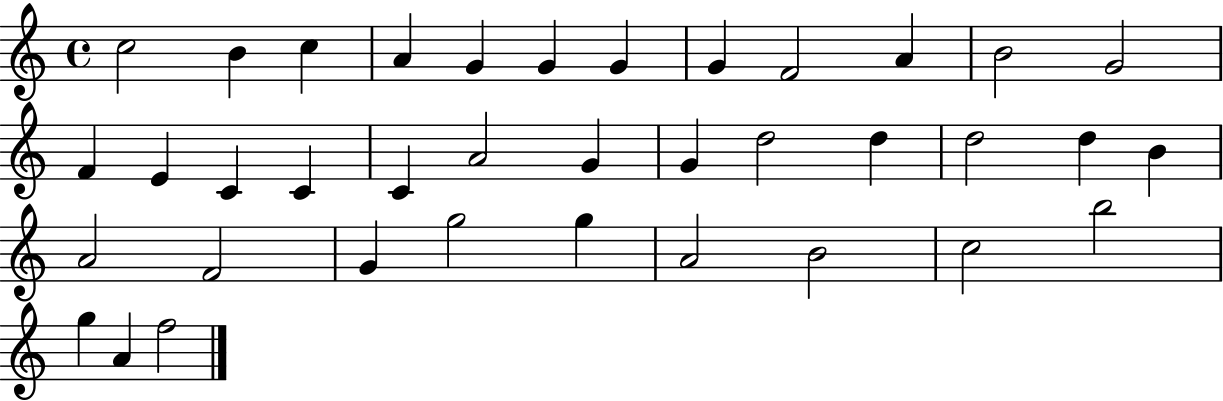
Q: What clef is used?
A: treble